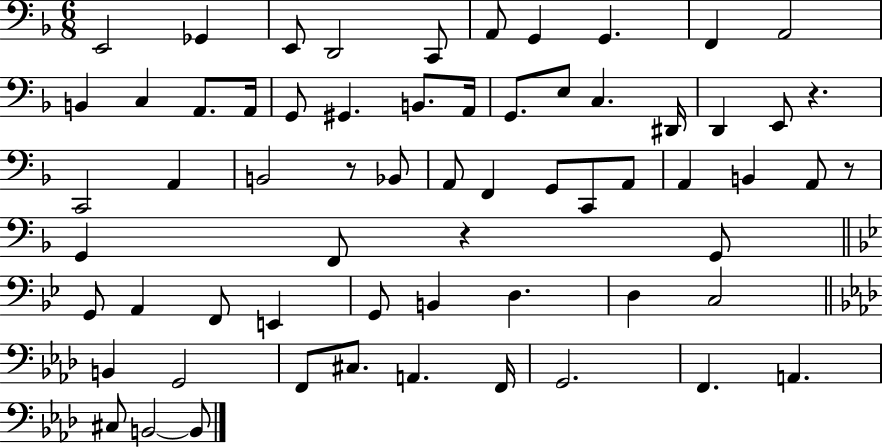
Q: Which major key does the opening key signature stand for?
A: F major